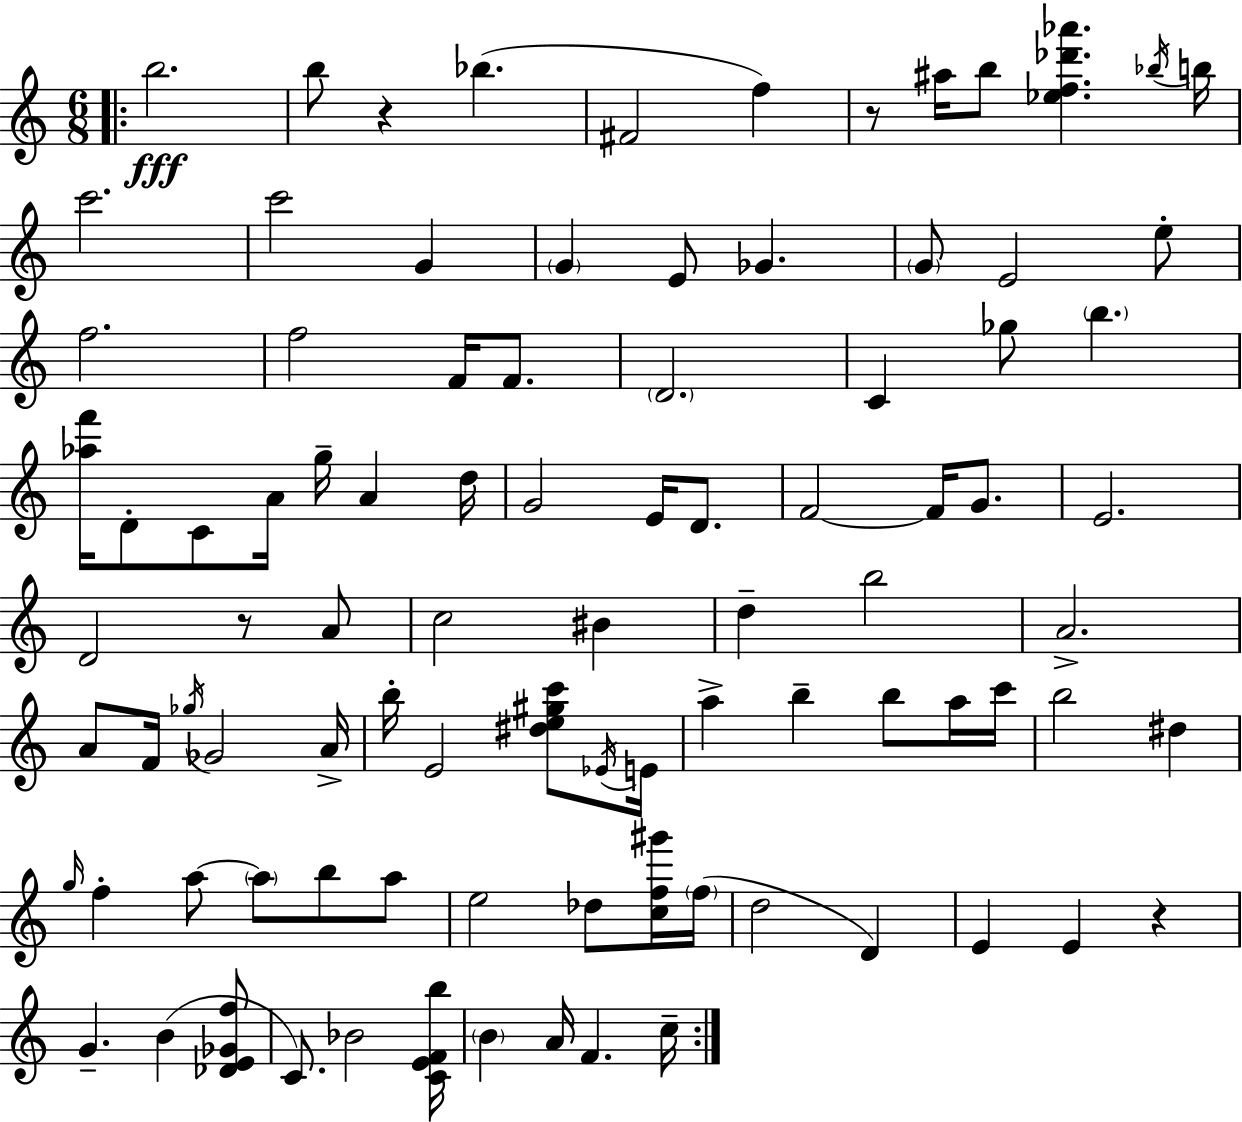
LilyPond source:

{
  \clef treble
  \numericTimeSignature
  \time 6/8
  \key c \major
  \repeat volta 2 { \bar ".|:" b''2.\fff | b''8 r4 bes''4.( | fis'2 f''4) | r8 ais''16 b''8 <ees'' f'' des''' aes'''>4. \acciaccatura { bes''16 } b''16 | \break c'''2. | c'''2 g'4 | \parenthesize g'4 e'8 ges'4. | \parenthesize g'8 e'2 e''8-. | \break f''2. | f''2 f'16 f'8. | \parenthesize d'2. | c'4 ges''8 \parenthesize b''4. | \break <aes'' f'''>16 d'8-. c'8 a'16 g''16-- a'4 d''16 | g'2 e'16 d'8. | f'2~ f'16 g'8. | e'2. | \break d'2 r8 a'8 | c''2 bis'4 | d''4-- b''2 | a'2.-> | \break a'8 f'16 \acciaccatura { ges''16 } ges'2 a'16-> | b''16-. e'2 <dis'' e'' gis'' c'''>8 \acciaccatura { ees'16 } e'16 | a''4-> b''4-- b''8 a''16 c'''16 | b''2 dis''4 | \break \grace { g''16 } f''4-. a''8~ \parenthesize a''8 b''8 a''8 | e''2 des''8 <c'' f'' gis'''>16 \parenthesize f''16( | d''2 d'4) | e'4 e'4 r4 | \break g'4.-- b'4( <des' e' ges' f''>8 | c'8.) bes'2 <c' e' f' b''>16 | \parenthesize b'4 a'16 f'4. c''16-- | }
}